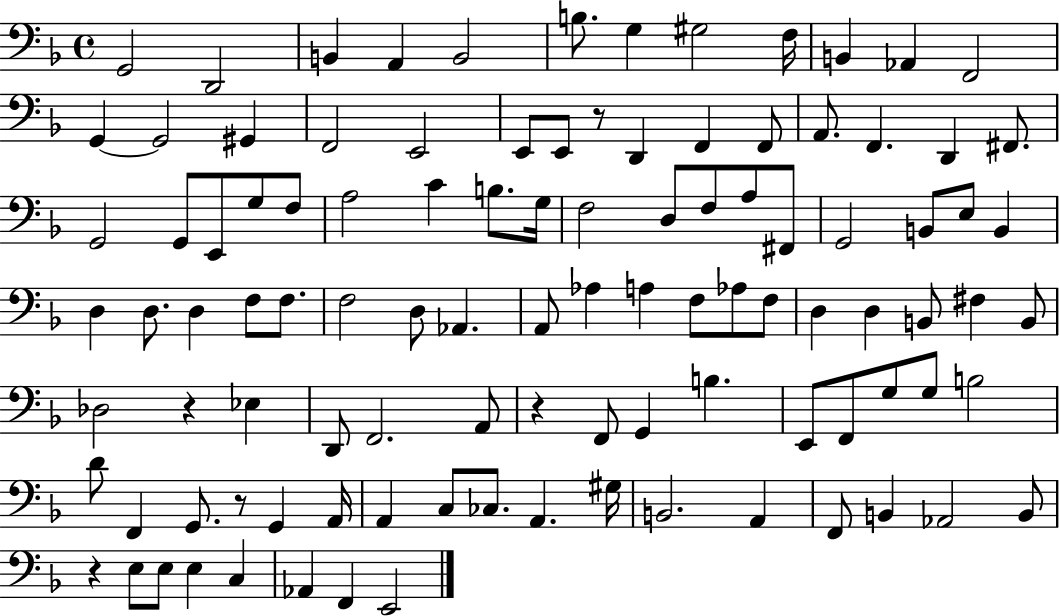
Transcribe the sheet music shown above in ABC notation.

X:1
T:
M:C
L:1/8
K:F clef=bass
G,,4 D,,4 | =B,,2 A,,2 =B,,4 | =B,3/2 G,2 ^G,4 F,/2 | =B,,2 _A,,2 F,,4 |
G,,2- G,,4 ^G,,2 | F,,4 E,,4 | E,, E,, z D,,2 F,,2 F,, | A,,3/2 F,,3 D,,2 ^F,,3/2 |
G,,4 G,, E,, G, F, | A,4 C2 =B,3/2 G,/2 | F,4 D, F, A, ^F,, | G,,4 =B,, E, =B,,2 |
D,2 D,3/2 D,2 F, F,3/2 | F,4 D, _A,,3 | A,, _A,2 =A,2 F, _A, F, | D,2 D,2 =B,, ^F,2 =B,, |
_D,4 z2 _E,2 | D,, F,,6 A,, | z2 F,, G,,2 =B,3 | E,, F,, G, G, =B,4 |
D F,,2 G,,3/2 z G,,2 A,,/2 | A,,2 C, _C,3/2 A,,3 ^G,/2 | =B,,6 A,,2 | F,, =B,,2 _A,,4 =B,, |
z2 E, E, E,2 C,2 | _A,,2 F,,2 E,,4 |]